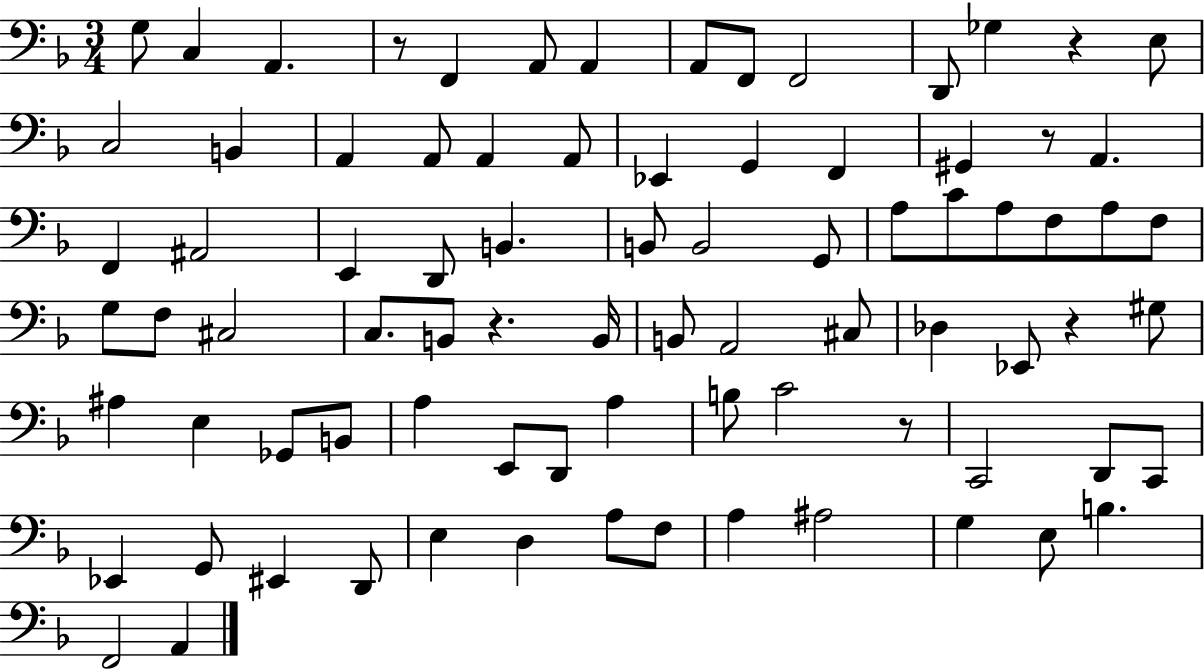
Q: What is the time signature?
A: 3/4